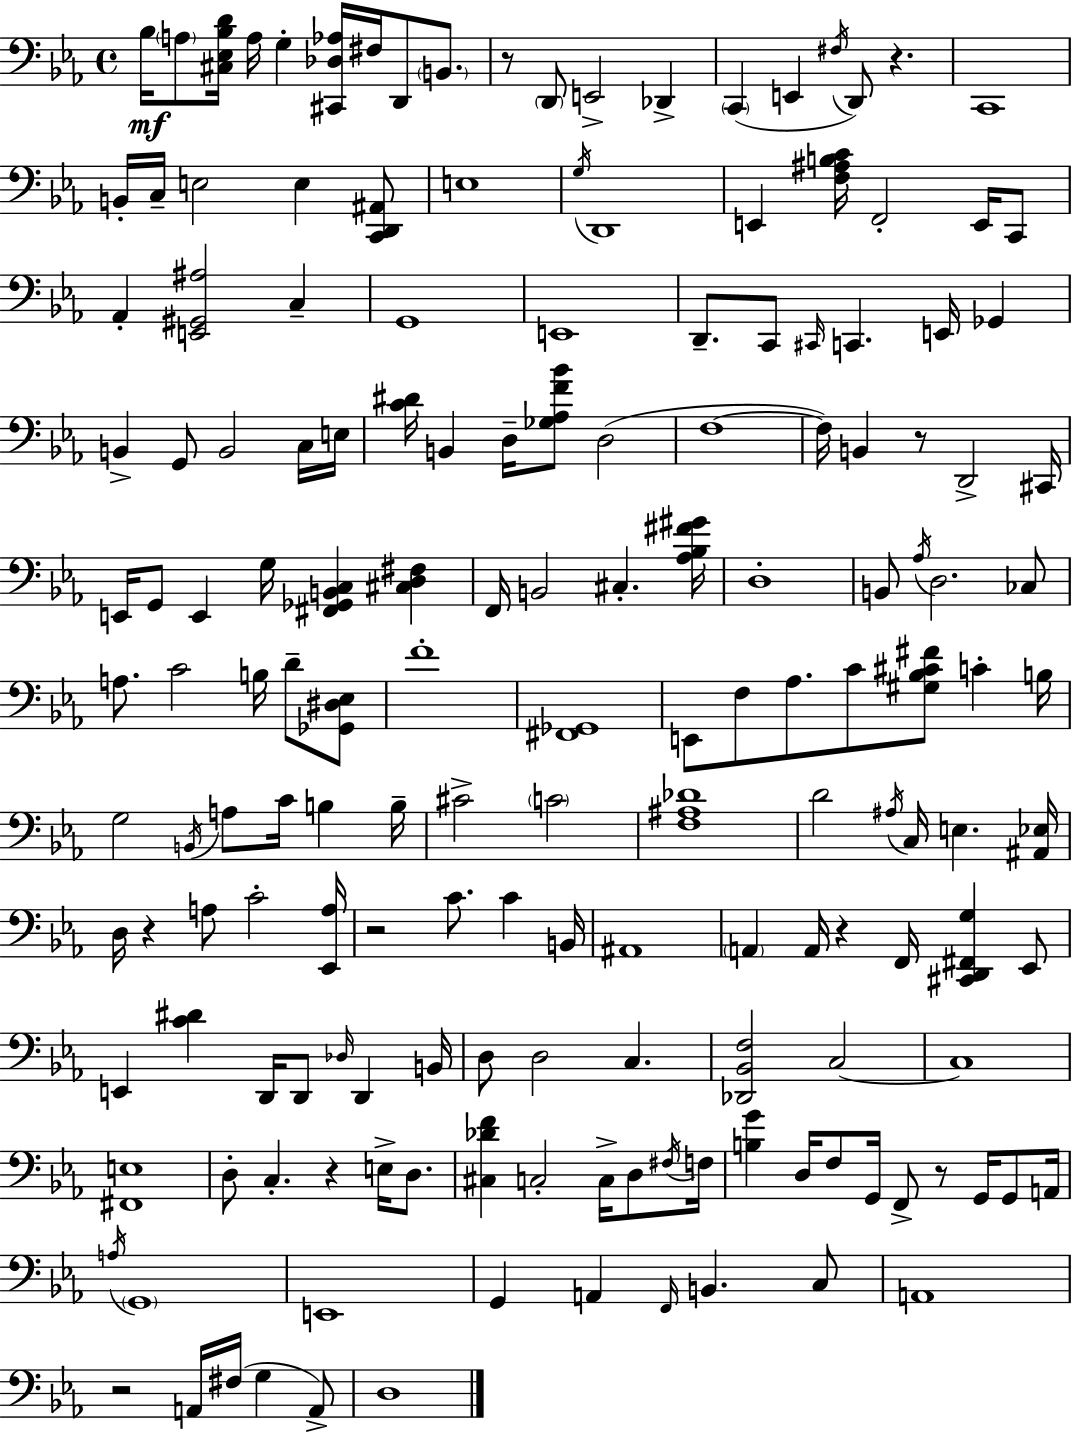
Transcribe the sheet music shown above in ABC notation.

X:1
T:
M:C
L:1/8
K:Eb clef=bass
!mf!B,/2 =A, [^C,E,B,D]/2 =A,/2 .G,2 [^C,,_D,_A,]/2 ^F,/2 =D,, =B,,3/2 | z D,, !accent!=E,,4 !accent!_D,,2 | (C,,2 =E,,2 {/^F,/2} D,,) z3 | C,,8 |
.=B,,/2 !tenuto!C,/2 =E,4 =E,2 [C,,D,,^A,,] | =E,8 | {/G,/2} D,,8 | =E,,2 [F,^A,=B,C]/2 .F,,4 =E,,/2 C,, |
.A,,2 [=E,,^G,,^A,]4 !tenuto!C,2 | G,,8 | =E,,8 | !tenuto!D,,3/2 C,, {^C,,/2} =C,,3 =E,,/2 _G,,2 |
!accent!=B,,2 G,, =B,,4 C,/2 =E,/2 | [C^D]/2 =B,,2 !tenuto!=D,/2 [_G,A,F_B] (=D,4 | F,8- | F,/2) =B,,2 z !accent!D,,4 ^C,,/2 |
=E,,/2 G,, =E,,2 G,/2 [^F,,_G,,=B,,C,]2 [^C,D,^F,]2 | F,,/2 =B,,4 .^C,3 [A,_B,^F^G]/2 | .D,8 | =B,, {/A,/2} D,6 _C, |
=A,3/2 C4 =B,/2 !tenuto!D [_G,,^D,E,] | .F8 | [^F,,_G,,]8 | =E,, F, A,3/2 C [^G,B,^C^F] .=C2 =B,/2 |
G,4 {/=B,,/2} =A, C/2 =B,2 !tenuto!=B,/2 | !accent!^C4 =C4 | [F,^A,_D]8 | D4 {/^A,/2} C,/2 =E,3 [^A,,_E,]/2 |
D,/2 z2 =A, .C4 [E,,=A,]/2 | z4 C3/2 C2 =B,,/2 | ^A,,8 | =A,,2 =A,,/2 z2 F,,/2 [^C,,D,,^F,,G,]2 E,, |
=E,,2 [C^D]2 =D,,/2 =D,, {_D,/2} =D,,2 =B,,/2 | D, D,4 C,3 | [_D,,B,,F,]4 C,4- | C,8 |
[^F,,=E,]8 | .D, .C,3 z2 !accent!=E,/2 D,3/2 | [^C,_DF]2 .=C,4 !accent!=C,/2 =D, {/^F,/2} =F,/2 | [=B,G]2 D,/2 F, G,,/2 !accent!F,, z G,,/2 G,, =A,,/2 |
{/=A,/2} G,,8 | =E,,8 | G,,2 =A,,2 {F,,/2} =B,,3 C, | =A,,8 |
z4 =A,,/2 (^F,/2 G,2 !accent!=A,,) | D,8 |]